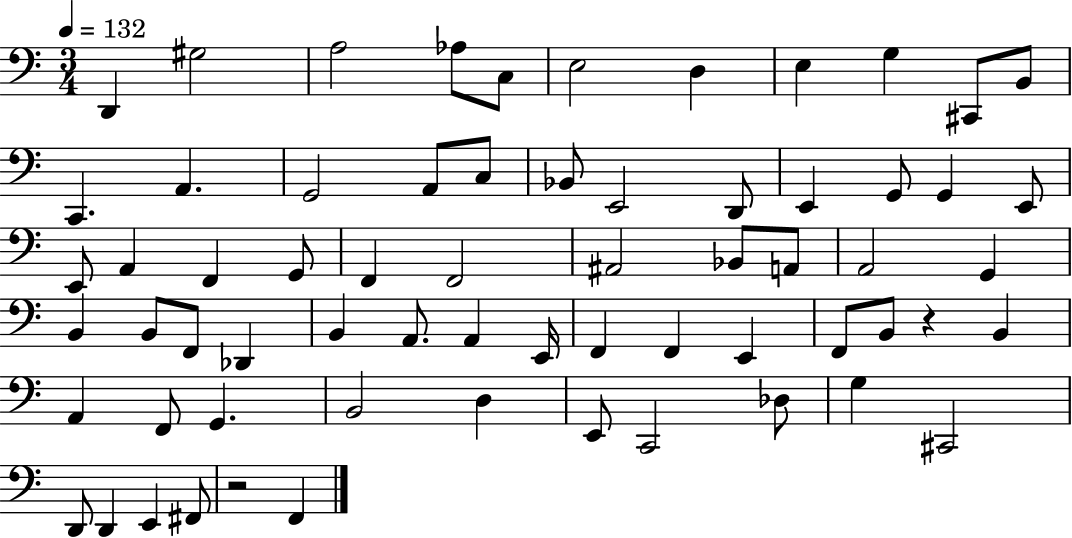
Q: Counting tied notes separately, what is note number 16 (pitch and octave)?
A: C3